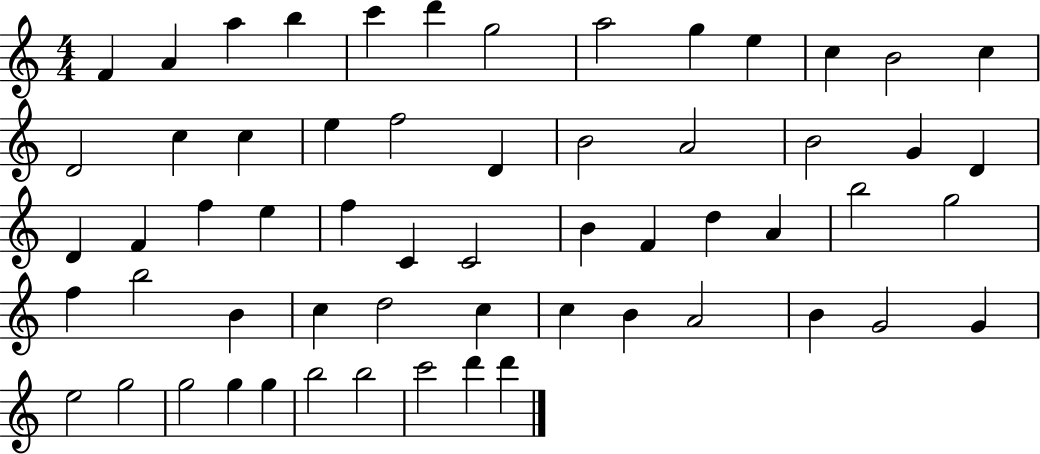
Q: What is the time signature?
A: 4/4